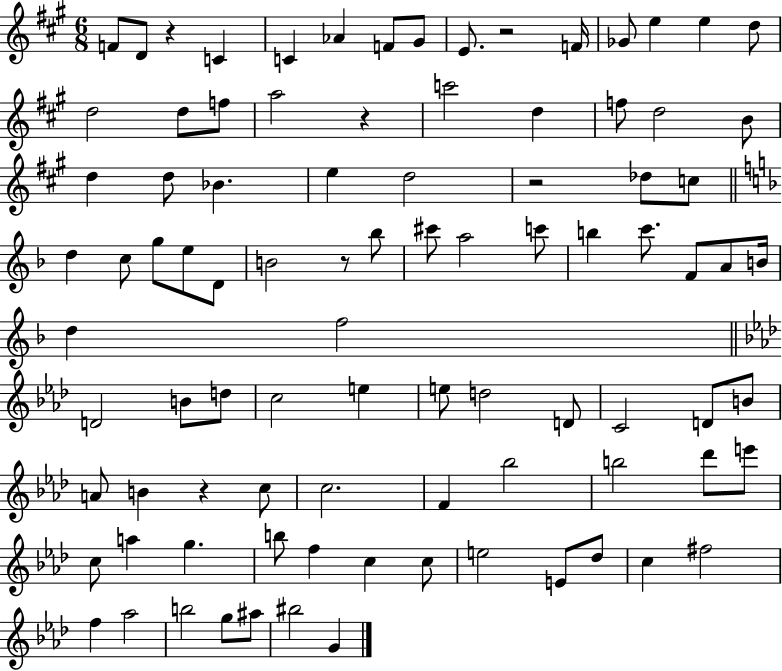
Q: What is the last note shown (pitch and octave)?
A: G4